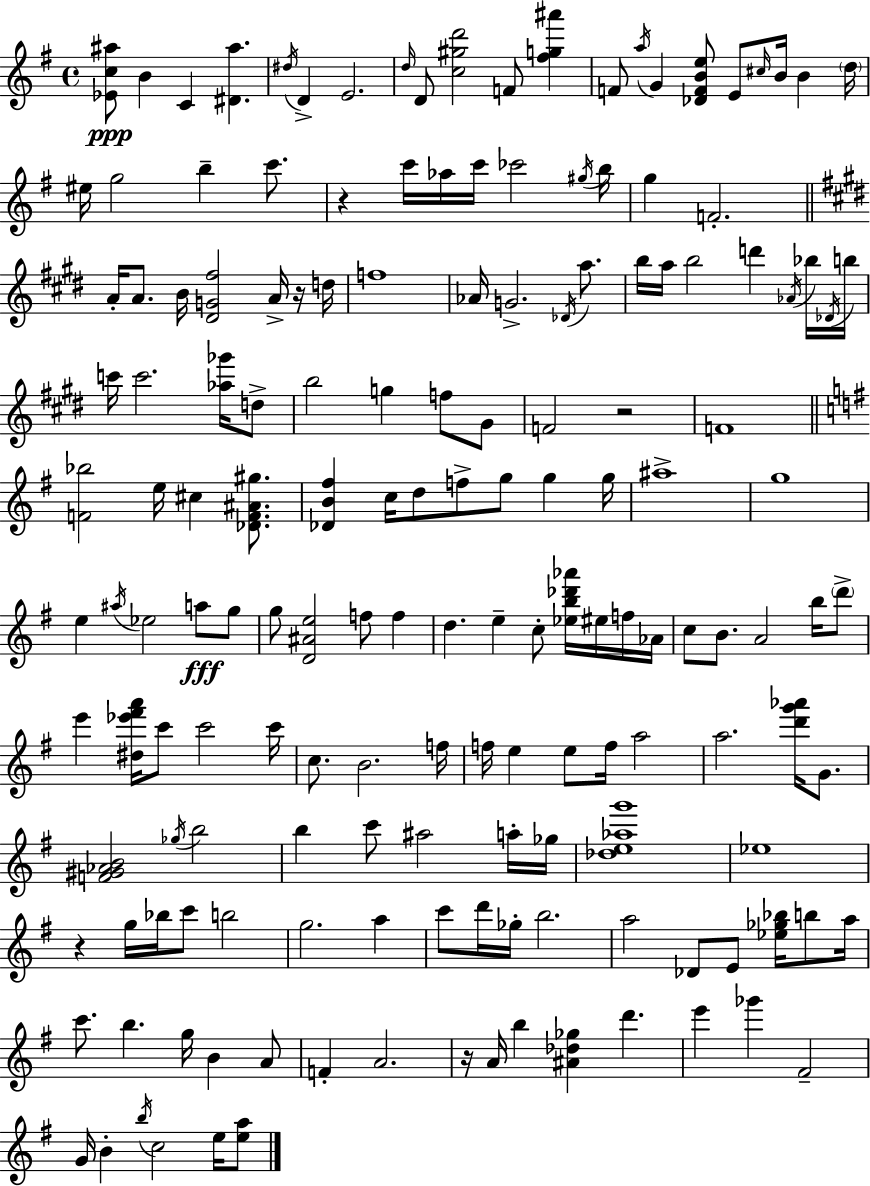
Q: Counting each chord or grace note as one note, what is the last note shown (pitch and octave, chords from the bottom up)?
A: [E5,A5]